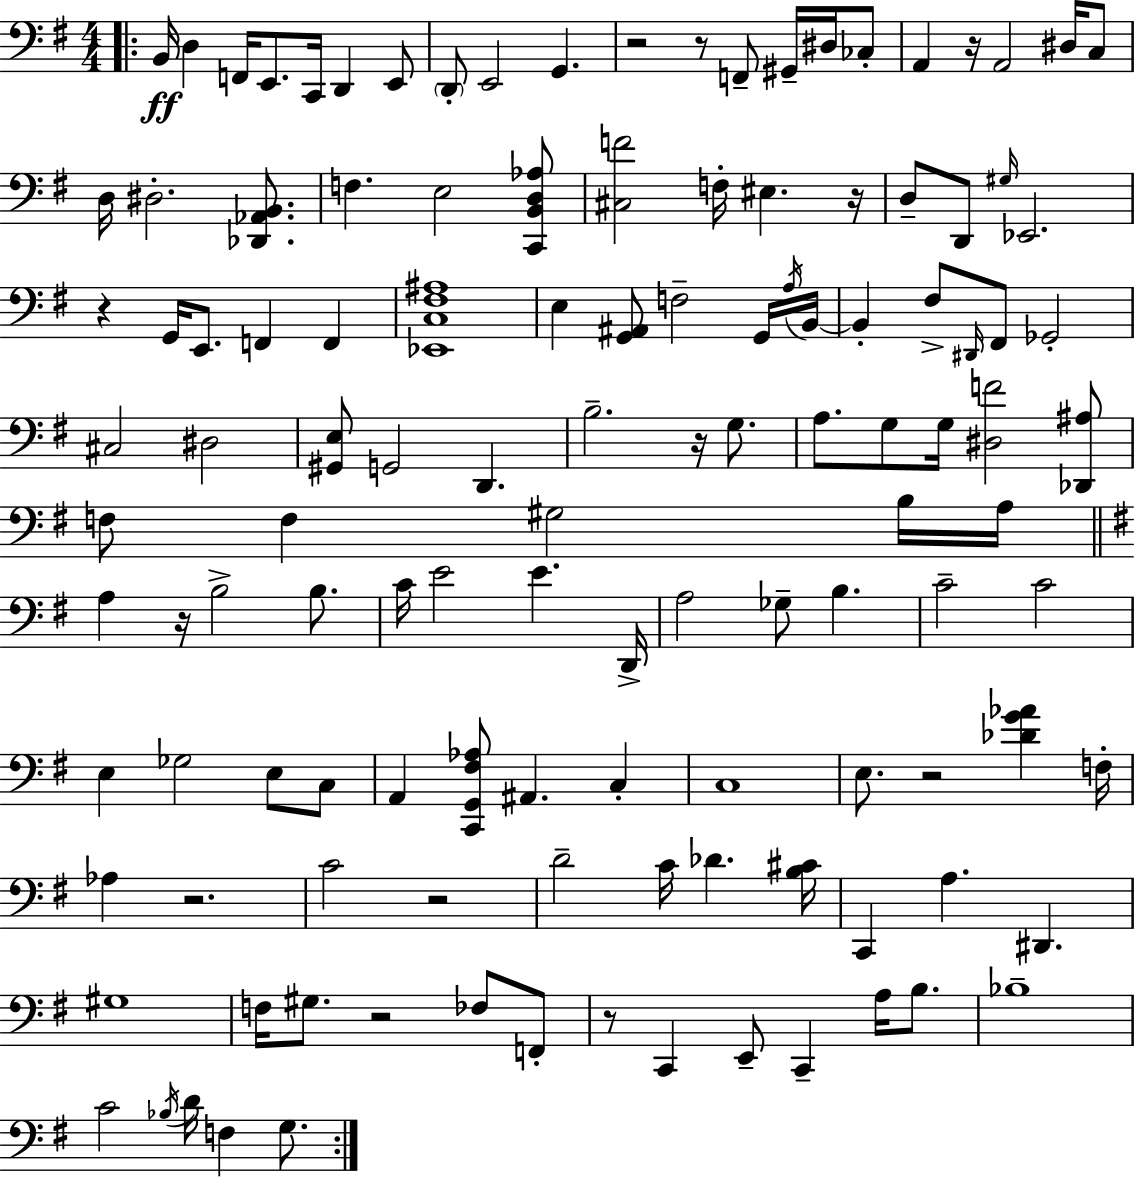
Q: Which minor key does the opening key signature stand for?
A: E minor